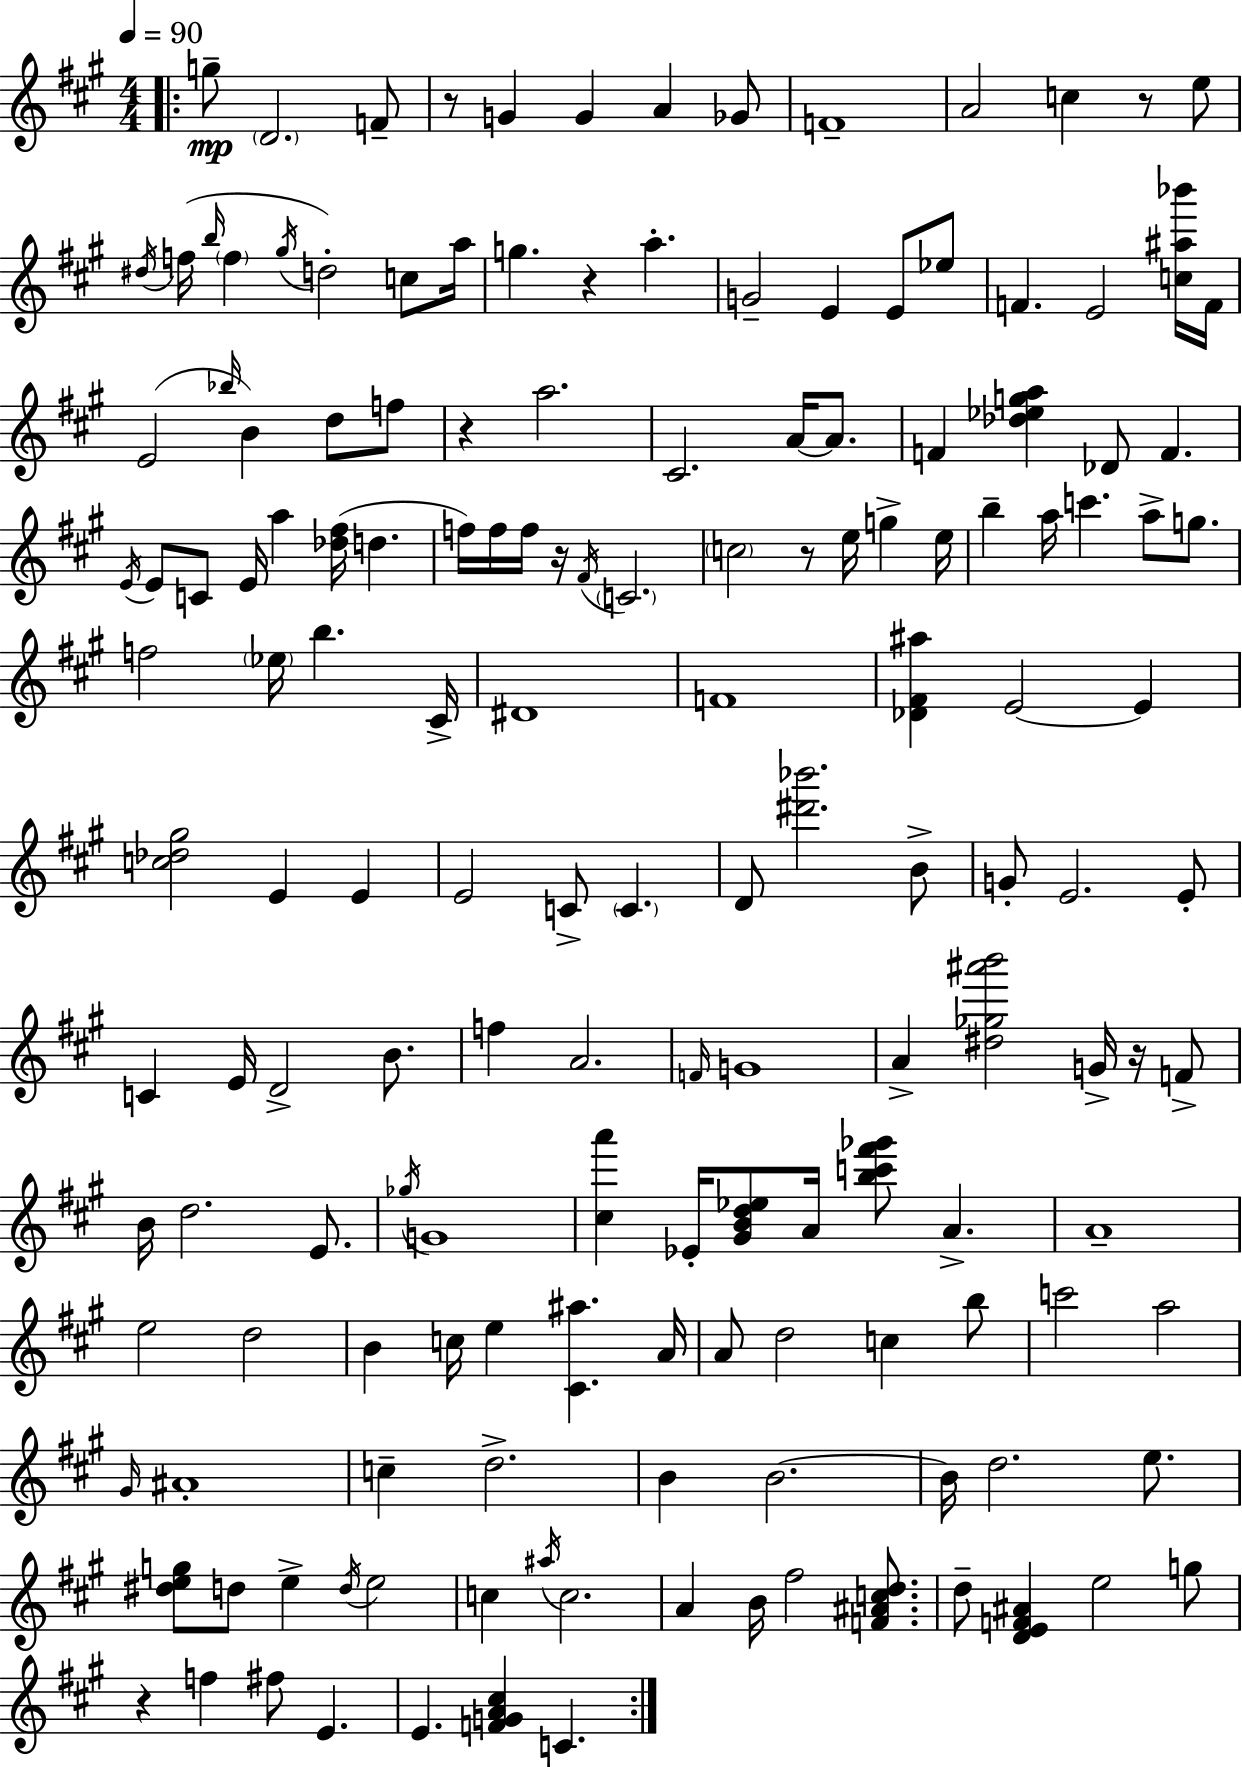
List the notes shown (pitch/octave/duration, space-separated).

G5/e D4/h. F4/e R/e G4/q G4/q A4/q Gb4/e F4/w A4/h C5/q R/e E5/e {D#5/s} F5/s {B5/s} F5/q {G#5/s} D5/h C5/e A5/s G5/q. R/q A5/q. G4/h E4/q E4/e Eb5/e F4/q. E4/h [C5,A#5,Bb6]/s F4/s E4/h {Bb5/s} B4/q D5/e F5/e R/q A5/h. C#4/h. A4/s A4/e. F4/q [Db5,Eb5,G5,A5]/q Db4/e F4/q. {E4/s} E4/e C4/e E4/s A5/q [Db5,F#5]/s D5/q. F5/s F5/s F5/s R/s {F#4/s} C4/h. C5/h R/e E5/s G5/q E5/s B5/q A5/s C6/q. A5/e G5/e. F5/h Eb5/s B5/q. C#4/s D#4/w F4/w [Db4,F#4,A#5]/q E4/h E4/q [C5,Db5,G#5]/h E4/q E4/q E4/h C4/e C4/q. D4/e [D#6,Bb6]/h. B4/e G4/e E4/h. E4/e C4/q E4/s D4/h B4/e. F5/q A4/h. {F4/s} G4/w A4/q [D#5,Gb5,A#6,B6]/h G4/s R/s F4/e B4/s D5/h. E4/e. {Gb5/s} G4/w [C#5,A6]/q Eb4/s [G#4,B4,D5,Eb5]/e A4/s [B5,C6,F#6,Gb6]/e A4/q. A4/w E5/h D5/h B4/q C5/s E5/q [C#4,A#5]/q. A4/s A4/e D5/h C5/q B5/e C6/h A5/h {G#4/s} A#4/w C5/q D5/h. B4/q B4/h. B4/s D5/h. E5/e. [D#5,E5,G5]/e D5/e E5/q {D5/s} E5/h C5/q {A#5/s} C5/h. A4/q B4/s F#5/h [F4,A#4,C5,D5]/e. D5/e [D4,E4,F4,A#4]/q E5/h G5/e R/q F5/q F#5/e E4/q. E4/q. [F4,G4,A4,C#5]/q C4/q.